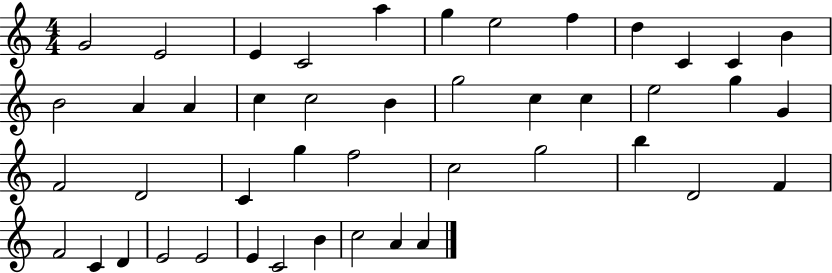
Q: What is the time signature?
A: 4/4